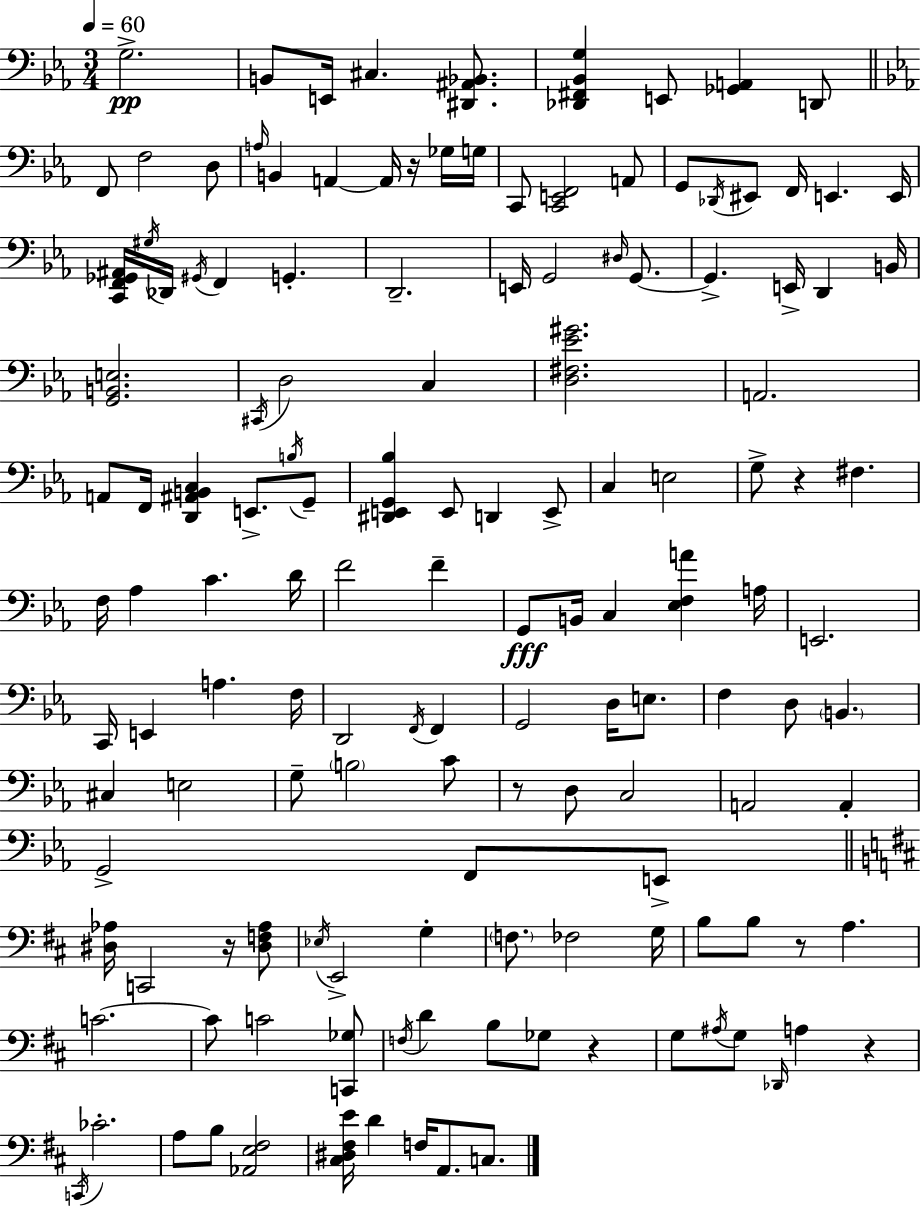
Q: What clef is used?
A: bass